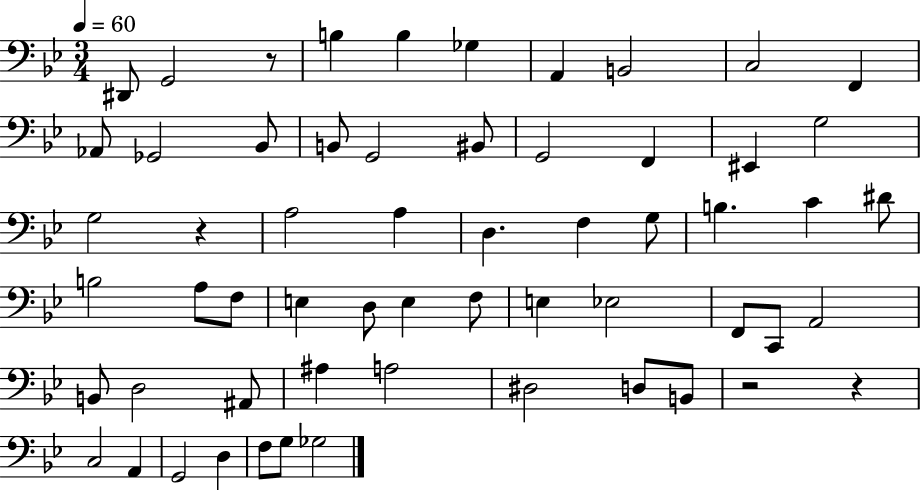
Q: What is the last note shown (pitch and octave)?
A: Gb3